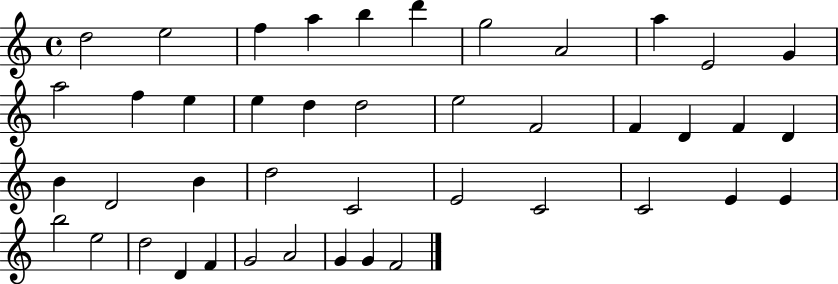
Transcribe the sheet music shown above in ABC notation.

X:1
T:
M:C
L:1/8
K:C
d4 e4 | f2 a2 b2 d'2 | g4 A4 | a2 E4 G2 |
a4 f2 e2 | e2 d2 d4 | e4 F4 | F2 D2 F2 D2 |
B2 D4 B2 | d4 C4 | E4 C4 | C4 E2 E2 |
b4 e4 | d4 D2 F2 | G4 A4 | G2 G2 F4 |]